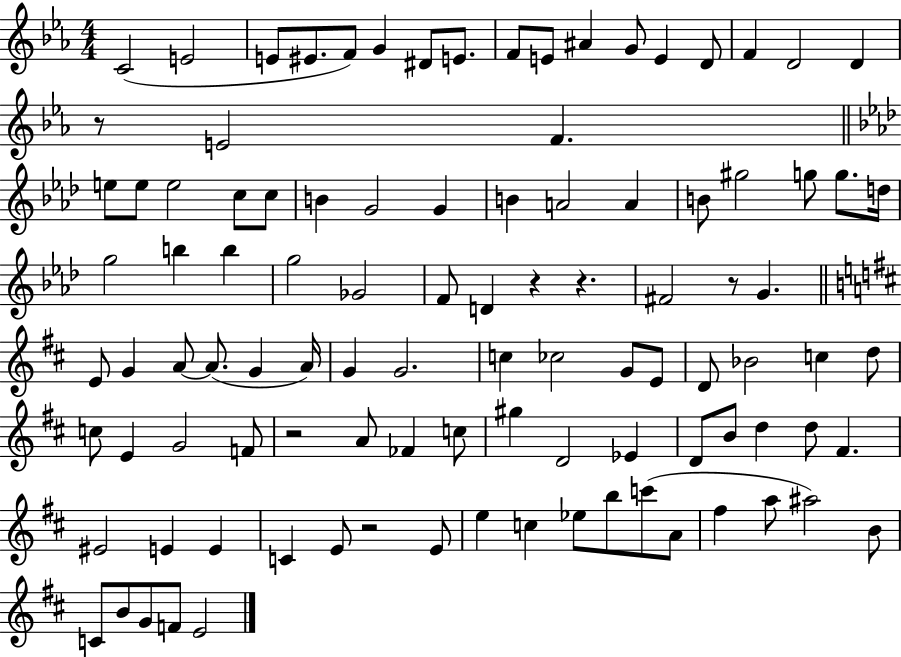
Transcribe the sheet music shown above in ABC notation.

X:1
T:
M:4/4
L:1/8
K:Eb
(C4 =E4 | =E ^E3/2 F) G2 ^D =E3/2 | F =E ^A2 G =E2 D | F2 D4 D2 |
z =E4 F3 ||
K:Ab
=e =e =e4 c c | =B2 G4 G2 | =B2 =A4 =A2 | =B ^g4 =g =g3/2 =d/2 |
g4 =b2 =b2 | g4 _G4 | F =D2 z2 z3 | ^F4 z G3 ||
K:Bm
E G2 A- (A3/2 G2 A/2) | G2 G6 | =c2 _c4 G E | D _B4 =c2 d |
=c E2 G4 =F | z4 A _F2 =c | ^g2 D4 _E2 | D B d2 d F3 |
^E4 =E2 =E2 | =C2 E z4 E | e2 =c2 _e b (=c' A | f2 a ^a4) B |
=C B G =F E4 |]